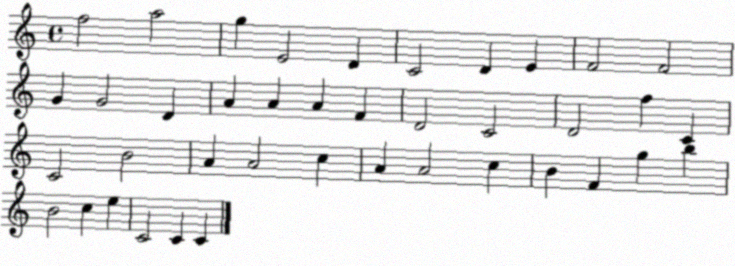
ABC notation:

X:1
T:
M:C
L:1/8
K:C
f4 a4 | g2 E4 D2 | C4 D2 E2 | F4 F4 |
G2 G4 D2 | A2 A2 A2 F2 | D4 C4 | D4 f2 C2 |
C4 B4 | A2 A4 c2 | A2 A4 c2 | B2 F2 g2 b2 |
B4 c2 e2 | C4 C2 C2 |]